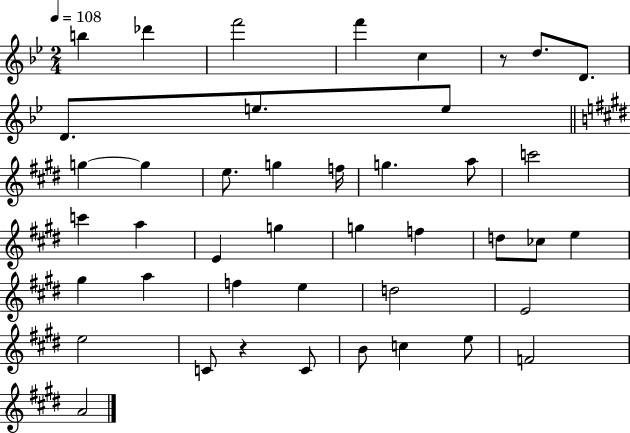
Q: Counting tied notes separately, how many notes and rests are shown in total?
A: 43